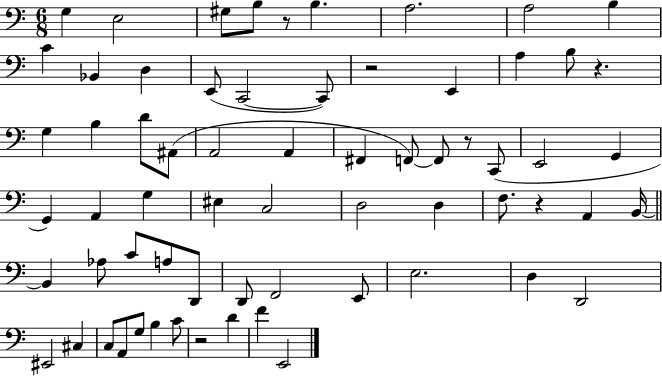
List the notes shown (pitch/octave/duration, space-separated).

G3/q E3/h G#3/e B3/e R/e B3/q. A3/h. A3/h B3/q C4/q Bb2/q D3/q E2/e C2/h C2/e R/h E2/q A3/q B3/e R/q. G3/q B3/q D4/e A#2/e A2/h A2/q F#2/q F2/e F2/e R/e C2/e E2/h G2/q G2/q A2/q G3/q E#3/q C3/h D3/h D3/q F3/e. R/q A2/q B2/s B2/q Ab3/e C4/e A3/e D2/e D2/e F2/h E2/e E3/h. D3/q D2/h E#2/h C#3/q C3/e A2/e G3/e B3/q C4/e R/h D4/q F4/q E2/h